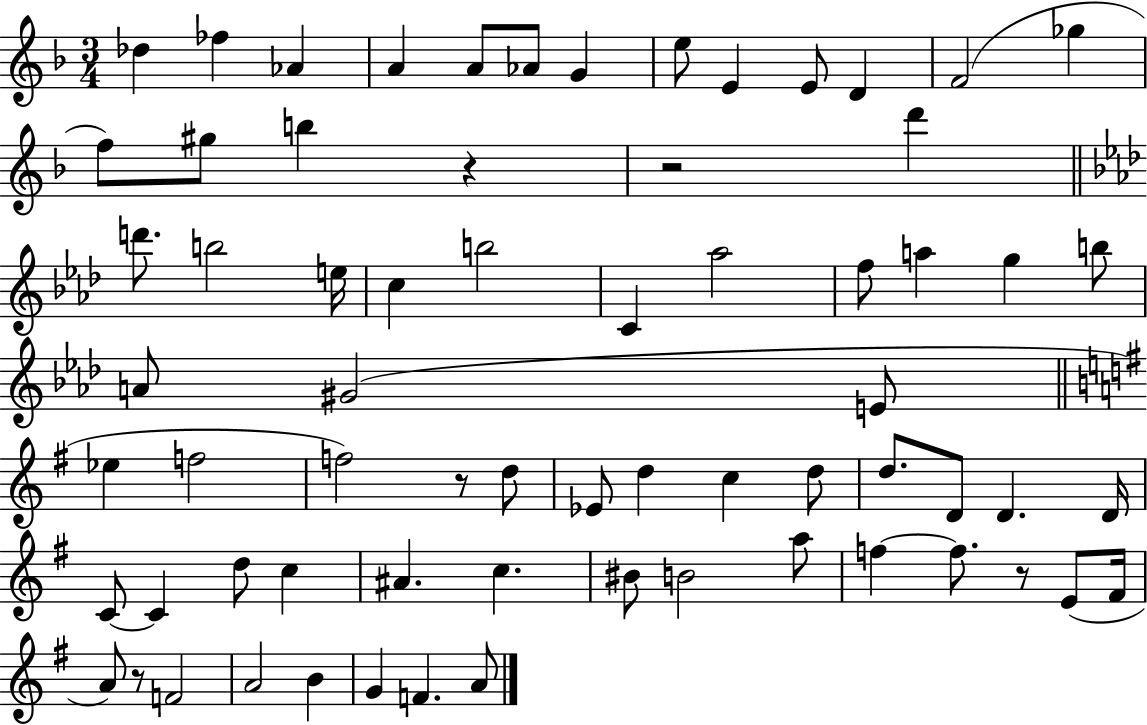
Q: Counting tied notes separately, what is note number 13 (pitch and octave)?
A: Gb5